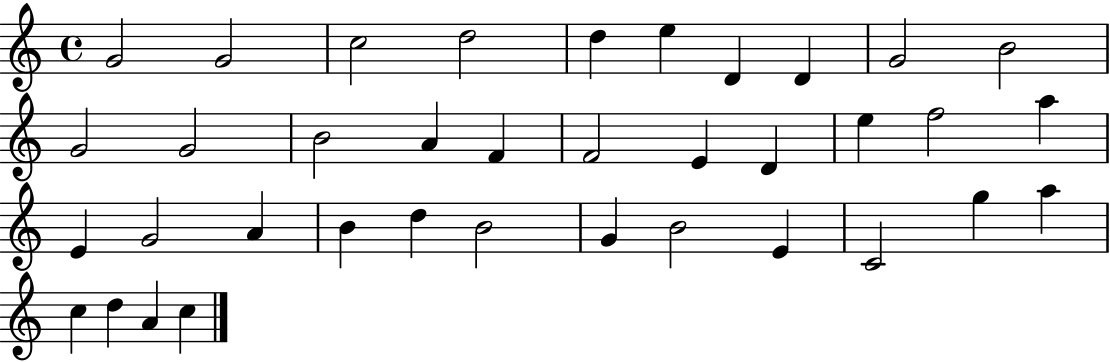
G4/h G4/h C5/h D5/h D5/q E5/q D4/q D4/q G4/h B4/h G4/h G4/h B4/h A4/q F4/q F4/h E4/q D4/q E5/q F5/h A5/q E4/q G4/h A4/q B4/q D5/q B4/h G4/q B4/h E4/q C4/h G5/q A5/q C5/q D5/q A4/q C5/q